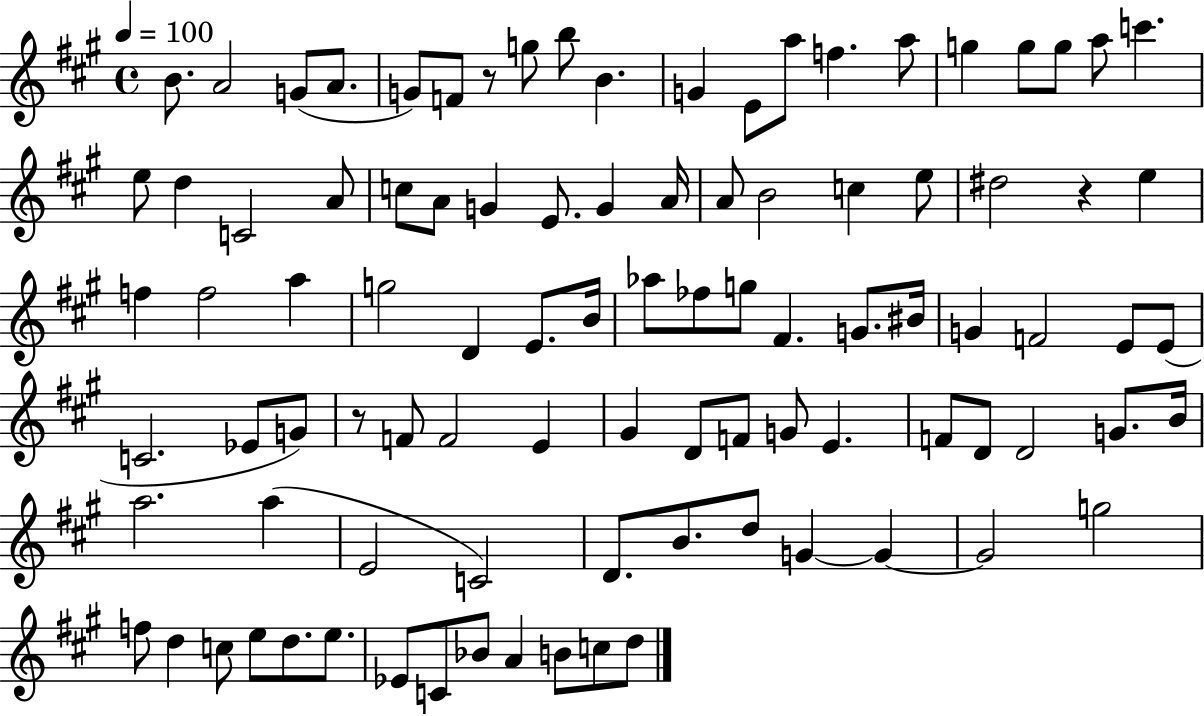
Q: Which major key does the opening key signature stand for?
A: A major